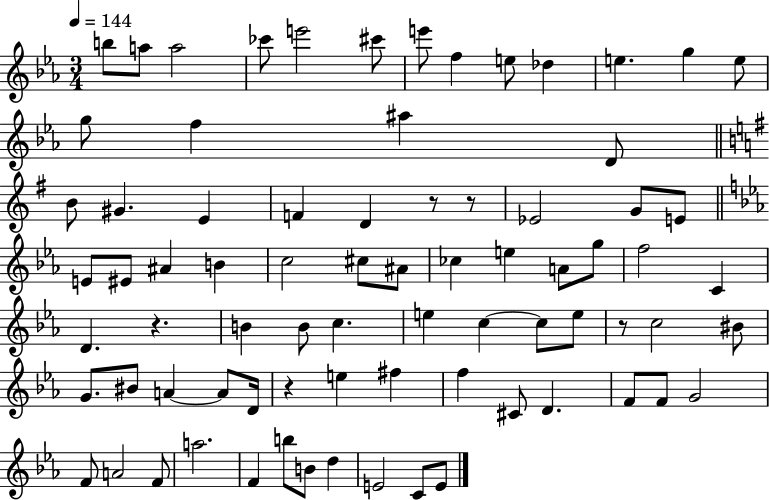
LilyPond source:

{
  \clef treble
  \numericTimeSignature
  \time 3/4
  \key ees \major
  \tempo 4 = 144
  b''8 a''8 a''2 | ces'''8 e'''2 cis'''8 | e'''8 f''4 e''8 des''4 | e''4. g''4 e''8 | \break g''8 f''4 ais''4 d'8 | \bar "||" \break \key g \major b'8 gis'4. e'4 | f'4 d'4 r8 r8 | ees'2 g'8 e'8 | \bar "||" \break \key ees \major e'8 eis'8 ais'4 b'4 | c''2 cis''8 ais'8 | ces''4 e''4 a'8 g''8 | f''2 c'4 | \break d'4. r4. | b'4 b'8 c''4. | e''4 c''4~ c''8 e''8 | r8 c''2 bis'8 | \break g'8. bis'8 a'4~ a'8 d'16 | r4 e''4 fis''4 | f''4 cis'8 d'4. | f'8 f'8 g'2 | \break f'8 a'2 f'8 | a''2. | f'4 b''8 b'8 d''4 | e'2 c'8 e'8 | \break \bar "|."
}